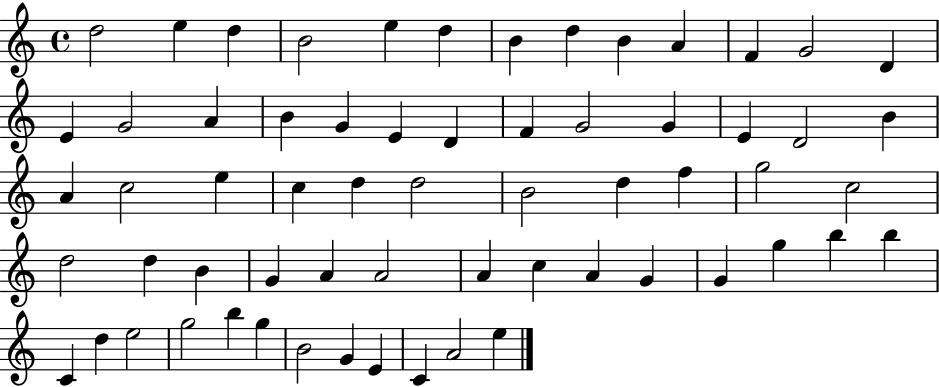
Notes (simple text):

D5/h E5/q D5/q B4/h E5/q D5/q B4/q D5/q B4/q A4/q F4/q G4/h D4/q E4/q G4/h A4/q B4/q G4/q E4/q D4/q F4/q G4/h G4/q E4/q D4/h B4/q A4/q C5/h E5/q C5/q D5/q D5/h B4/h D5/q F5/q G5/h C5/h D5/h D5/q B4/q G4/q A4/q A4/h A4/q C5/q A4/q G4/q G4/q G5/q B5/q B5/q C4/q D5/q E5/h G5/h B5/q G5/q B4/h G4/q E4/q C4/q A4/h E5/q